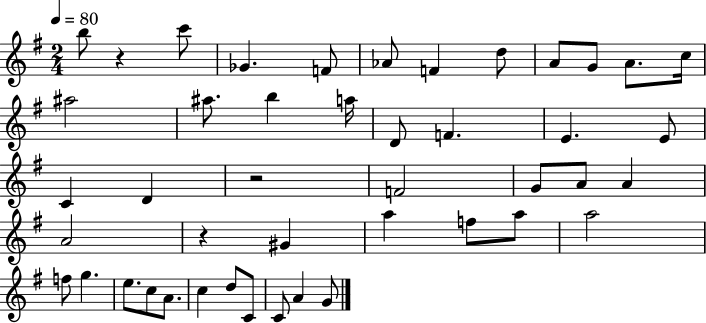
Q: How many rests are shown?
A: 3